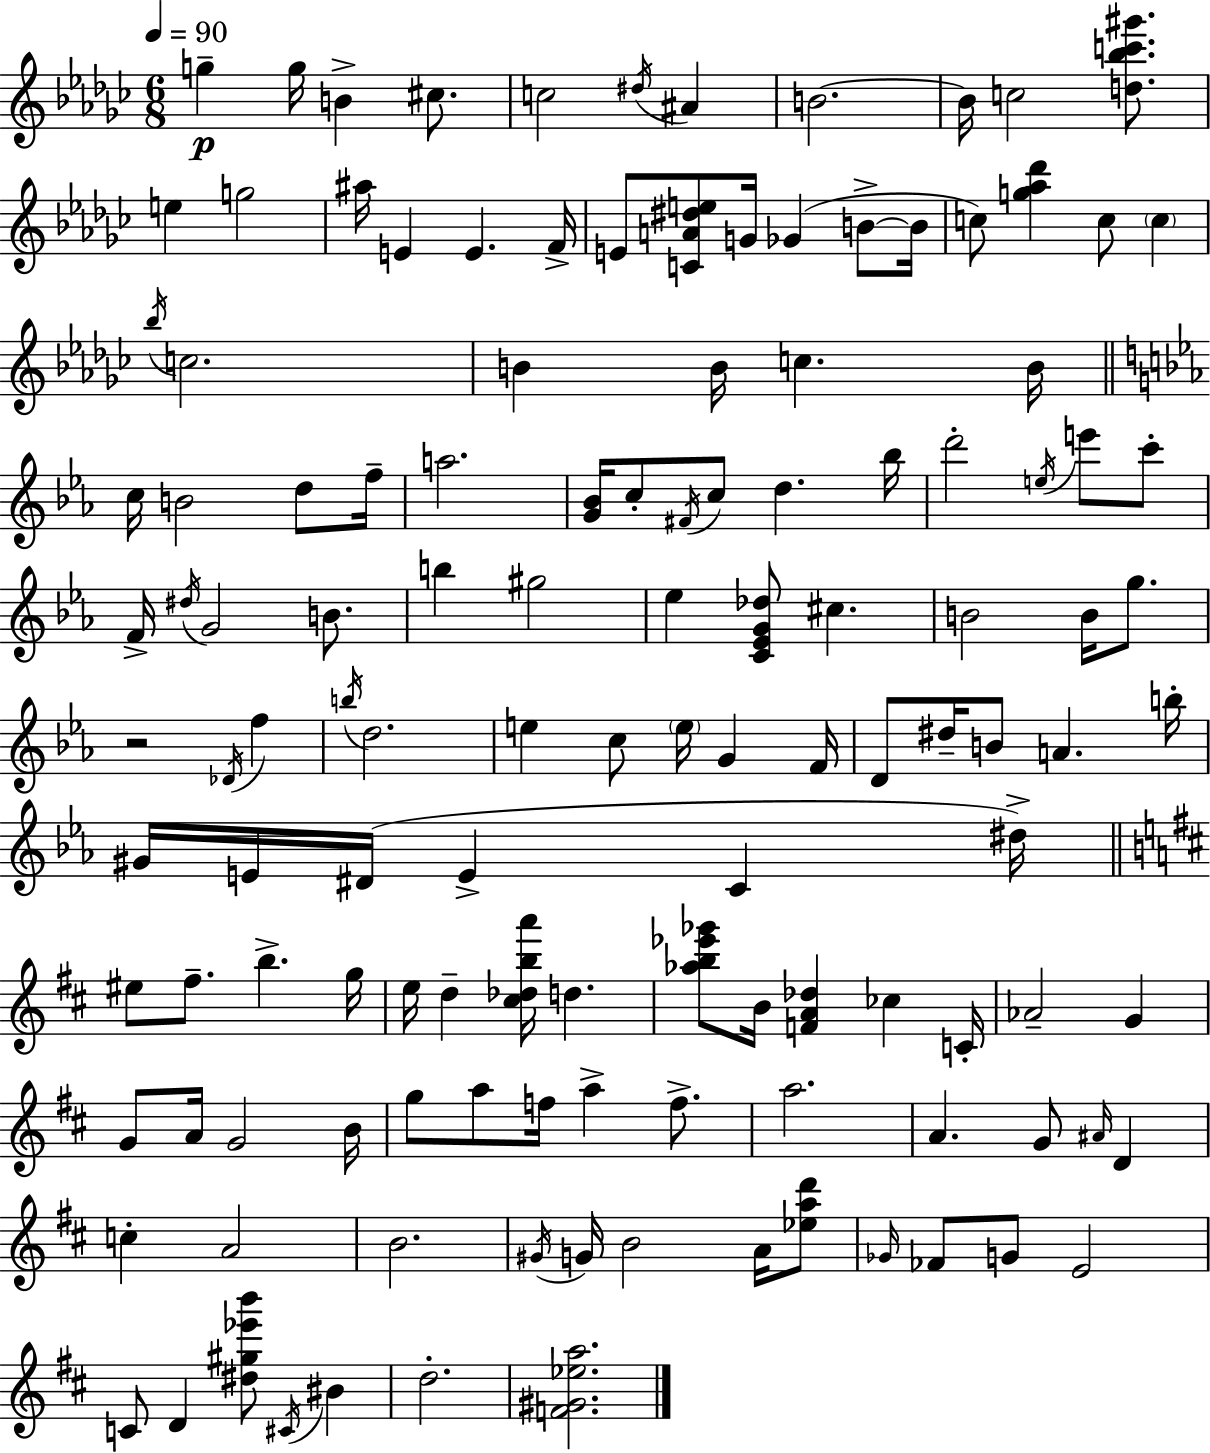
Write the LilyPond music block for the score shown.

{
  \clef treble
  \numericTimeSignature
  \time 6/8
  \key ees \minor
  \tempo 4 = 90
  g''4--\p g''16 b'4-> cis''8. | c''2 \acciaccatura { dis''16 } ais'4 | b'2.~ | b'16 c''2 <d'' bes'' c''' gis'''>8. | \break e''4 g''2 | ais''16 e'4 e'4. f'16-> | e'8 <c' a' dis'' e''>8 g'16 ges'4( b'8->~ b'16 | c''8) <g'' aes'' des'''>4 c''8 \parenthesize c''4 | \break \acciaccatura { bes''16 } c''2. | b'4 b'16 c''4. b'16 | \bar "||" \break \key c \minor c''16 b'2 d''8 f''16-- | a''2. | <g' bes'>16 c''8-. \acciaccatura { fis'16 } c''8 d''4. bes''16 | d'''2-. \acciaccatura { e''16 } e'''8 c'''8-. | \break f'16-> \acciaccatura { dis''16 } g'2 b'8. | b''4 gis''2 | ees''4 <c' ees' g' des''>8 cis''4. | b'2 b'16 g''8. | \break r2 \acciaccatura { des'16 } f''4 | \acciaccatura { b''16 } d''2. | e''4 c''8 \parenthesize e''16 g'4 f'16 | d'8 dis''16-- b'8 a'4. b''16-. | \break gis'16 e'16 dis'16( e'4-> c'4 dis''16->) | \bar "||" \break \key d \major eis''8 fis''8.-- b''4.-> g''16 | e''16 d''4-- <cis'' des'' b'' a'''>16 d''4. | <aes'' b'' ees''' ges'''>8 b'16 <f' a' des''>4 ces''4 c'16-. | aes'2-- g'4 | \break g'8 a'16 g'2 b'16 | g''8 a''8 f''16 a''4-> f''8.-> | a''2. | a'4. g'8 \grace { ais'16 } d'4 | \break c''4-. a'2 | b'2. | \acciaccatura { gis'16 } g'16 b'2 a'16 <ees'' a'' d'''>8 | \grace { ges'16 } fes'8 g'8 e'2 | \break c'8 d'4 <dis'' gis'' ees''' b'''>8 \acciaccatura { cis'16 } bis'4 | d''2.-. | <f' gis' ees'' a''>2. | \bar "|."
}